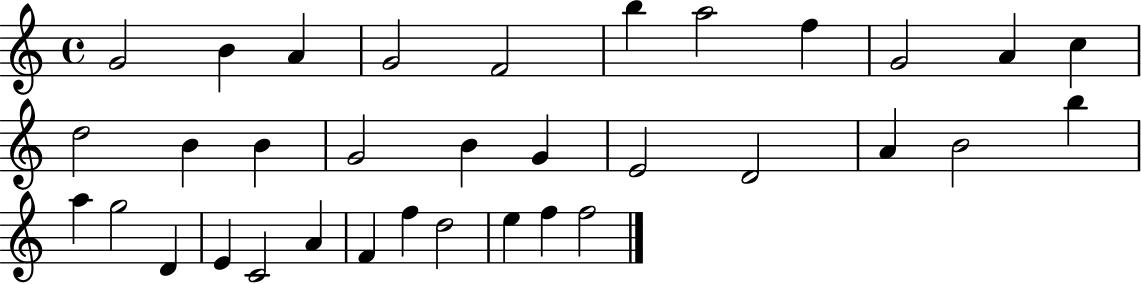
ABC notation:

X:1
T:
M:C
L:1/8
K:C
G4 B2 A2 | G4 F4 | b2 a4 f2 | G4 A2 c2 |
d4 B2 B2 | G4 B2 G2 | E4 D4 | A2 B4 b2 |
a2 g4 D2 | E2 C4 A2 | F2 f2 d4 | e2 f2 f4 |]